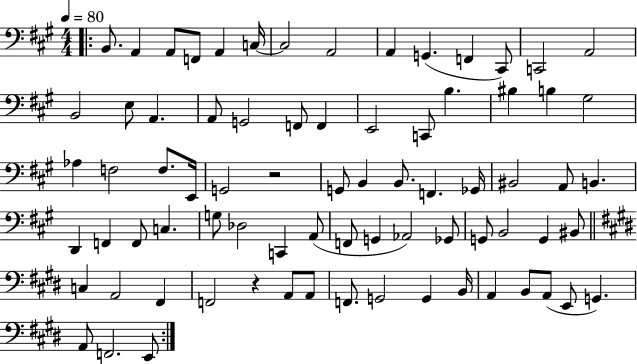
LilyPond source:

{
  \clef bass
  \numericTimeSignature
  \time 4/4
  \key a \major
  \tempo 4 = 80
  \repeat volta 2 { \bar ".|:" b,8. a,4 a,8 f,8 a,4 c16~ | c2 a,2 | a,4 g,4.( f,4 cis,8) | c,2 a,2 | \break b,2 e8 a,4. | a,8 g,2 f,8 f,4 | e,2 c,8 b4. | bis4 b4 gis2 | \break aes4 f2 f8. e,16 | g,2 r2 | g,8 b,4 b,8. f,4. ges,16 | bis,2 a,8 b,4. | \break d,4 f,4 f,8 c4. | g8 des2 c,4 a,8( | f,8 g,4 aes,2) ges,8 | g,8 b,2 g,4 bis,8 | \break \bar "||" \break \key e \major c4 a,2 fis,4 | f,2 r4 a,8 a,8 | f,8. g,2 g,4 b,16 | a,4 b,8 a,8( e,8 g,4.) | \break a,8 f,2. e,8 | }
}